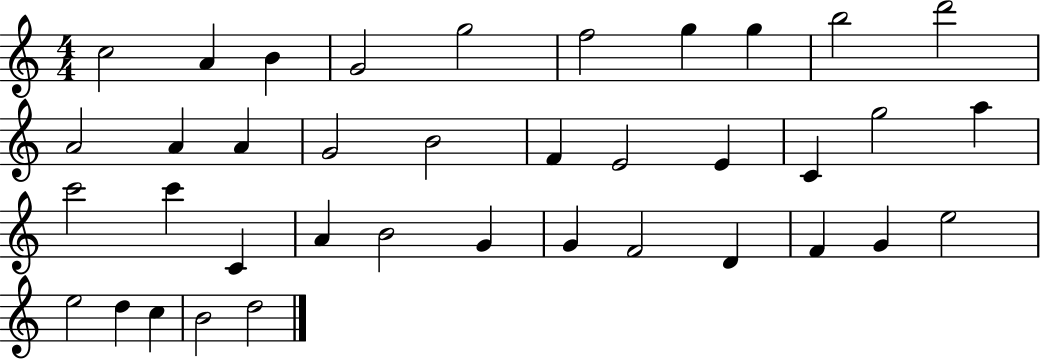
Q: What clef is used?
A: treble